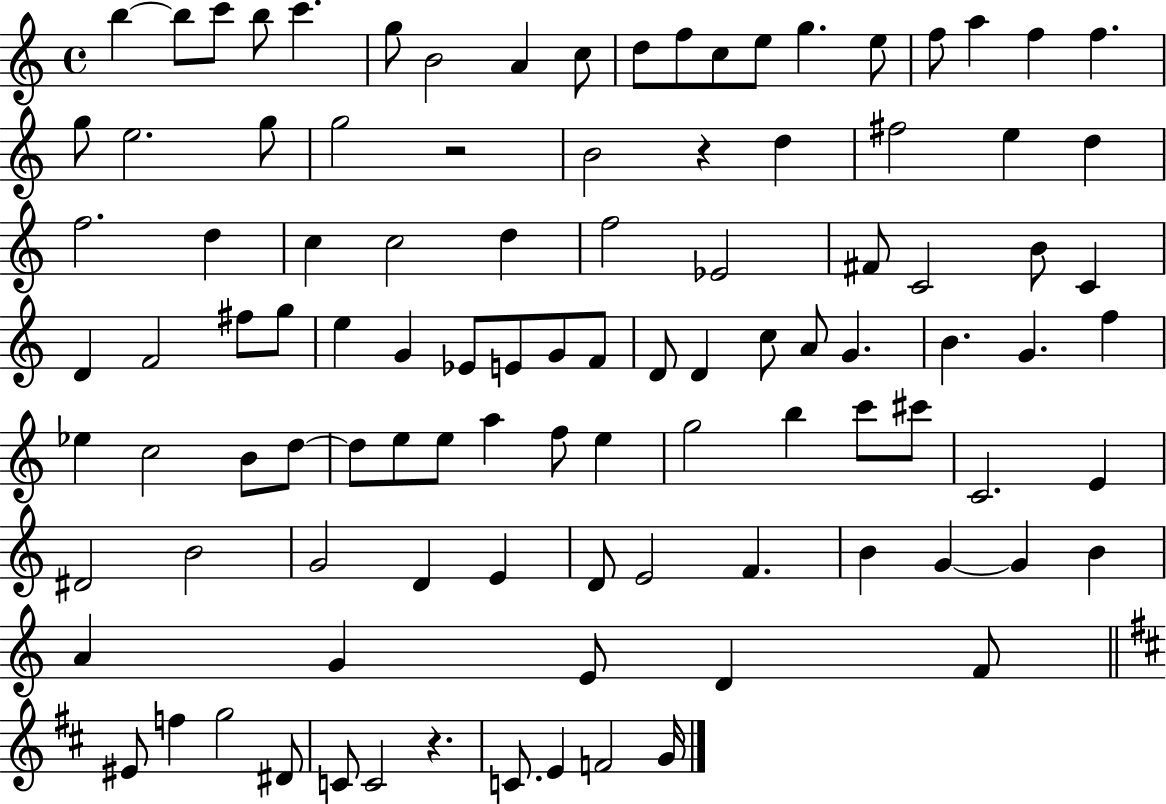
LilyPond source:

{
  \clef treble
  \time 4/4
  \defaultTimeSignature
  \key c \major
  b''4~ b''8 c'''8 b''8 c'''4. | g''8 b'2 a'4 c''8 | d''8 f''8 c''8 e''8 g''4. e''8 | f''8 a''4 f''4 f''4. | \break g''8 e''2. g''8 | g''2 r2 | b'2 r4 d''4 | fis''2 e''4 d''4 | \break f''2. d''4 | c''4 c''2 d''4 | f''2 ees'2 | fis'8 c'2 b'8 c'4 | \break d'4 f'2 fis''8 g''8 | e''4 g'4 ees'8 e'8 g'8 f'8 | d'8 d'4 c''8 a'8 g'4. | b'4. g'4. f''4 | \break ees''4 c''2 b'8 d''8~ | d''8 e''8 e''8 a''4 f''8 e''4 | g''2 b''4 c'''8 cis'''8 | c'2. e'4 | \break dis'2 b'2 | g'2 d'4 e'4 | d'8 e'2 f'4. | b'4 g'4~ g'4 b'4 | \break a'4 g'4 e'8 d'4 f'8 | \bar "||" \break \key d \major eis'8 f''4 g''2 dis'8 | c'8 c'2 r4. | c'8. e'4 f'2 g'16 | \bar "|."
}